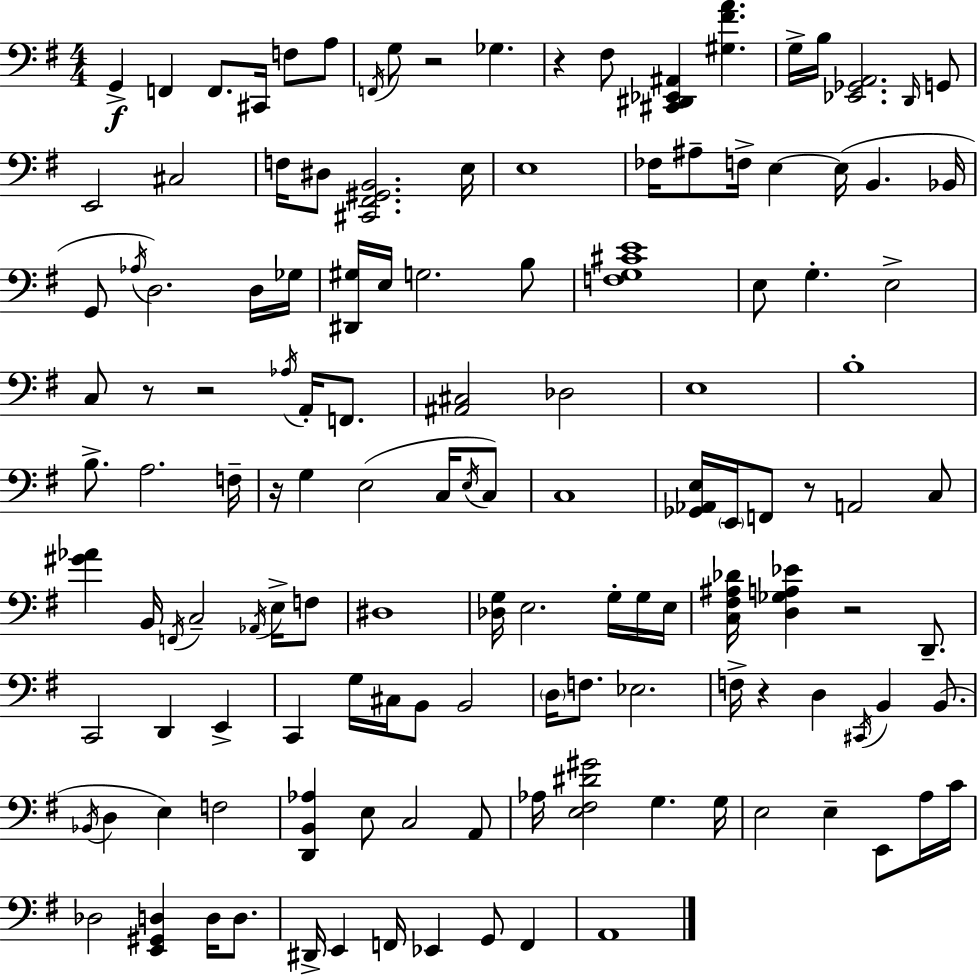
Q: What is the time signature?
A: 4/4